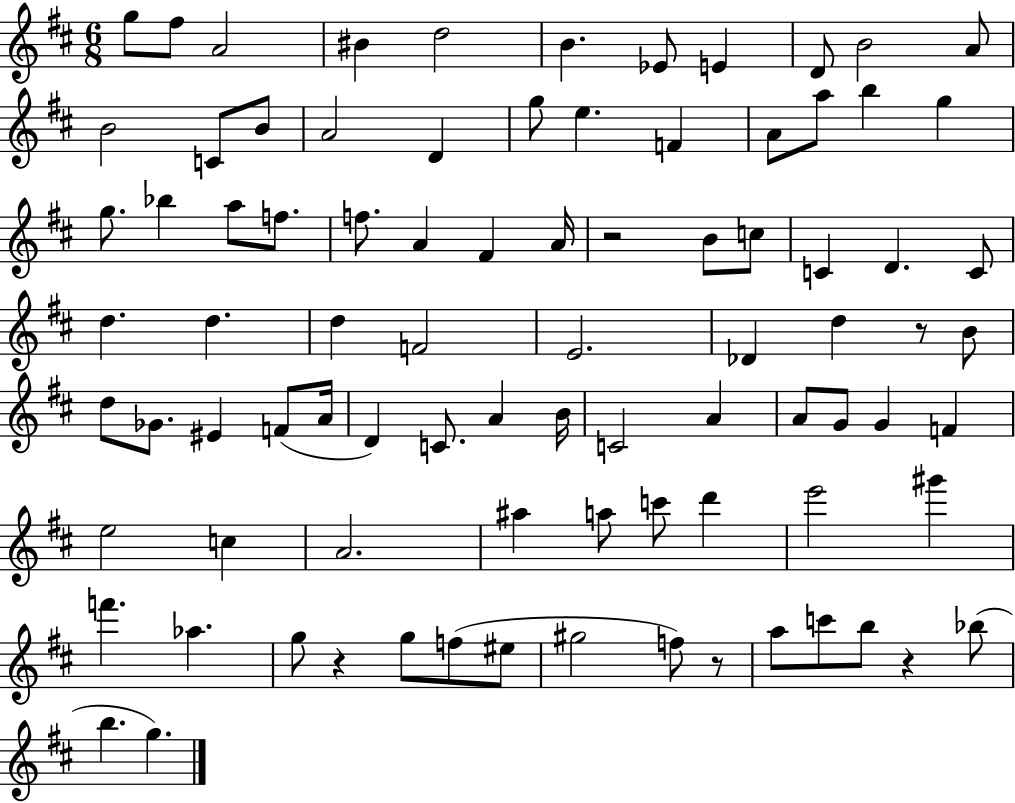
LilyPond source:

{
  \clef treble
  \numericTimeSignature
  \time 6/8
  \key d \major
  g''8 fis''8 a'2 | bis'4 d''2 | b'4. ees'8 e'4 | d'8 b'2 a'8 | \break b'2 c'8 b'8 | a'2 d'4 | g''8 e''4. f'4 | a'8 a''8 b''4 g''4 | \break g''8. bes''4 a''8 f''8. | f''8. a'4 fis'4 a'16 | r2 b'8 c''8 | c'4 d'4. c'8 | \break d''4. d''4. | d''4 f'2 | e'2. | des'4 d''4 r8 b'8 | \break d''8 ges'8. eis'4 f'8( a'16 | d'4) c'8. a'4 b'16 | c'2 a'4 | a'8 g'8 g'4 f'4 | \break e''2 c''4 | a'2. | ais''4 a''8 c'''8 d'''4 | e'''2 gis'''4 | \break f'''4. aes''4. | g''8 r4 g''8 f''8( eis''8 | gis''2 f''8) r8 | a''8 c'''8 b''8 r4 bes''8( | \break b''4. g''4.) | \bar "|."
}